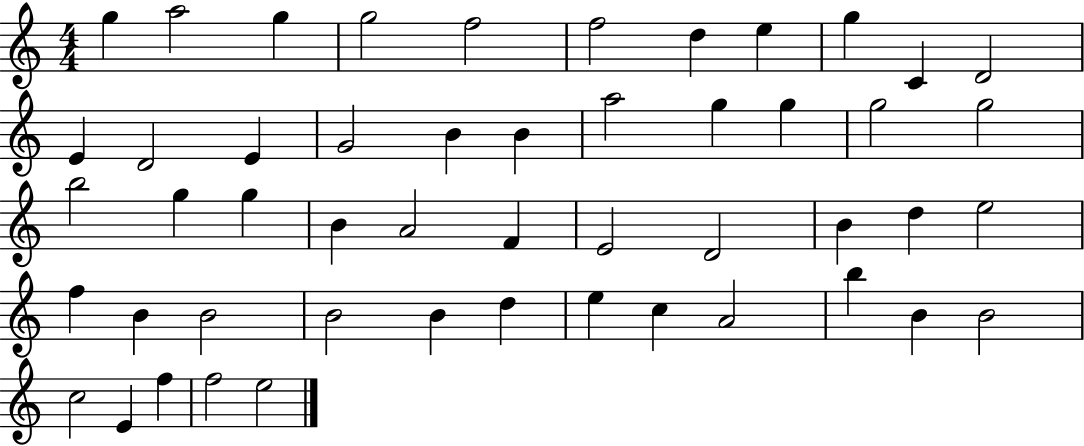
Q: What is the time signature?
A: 4/4